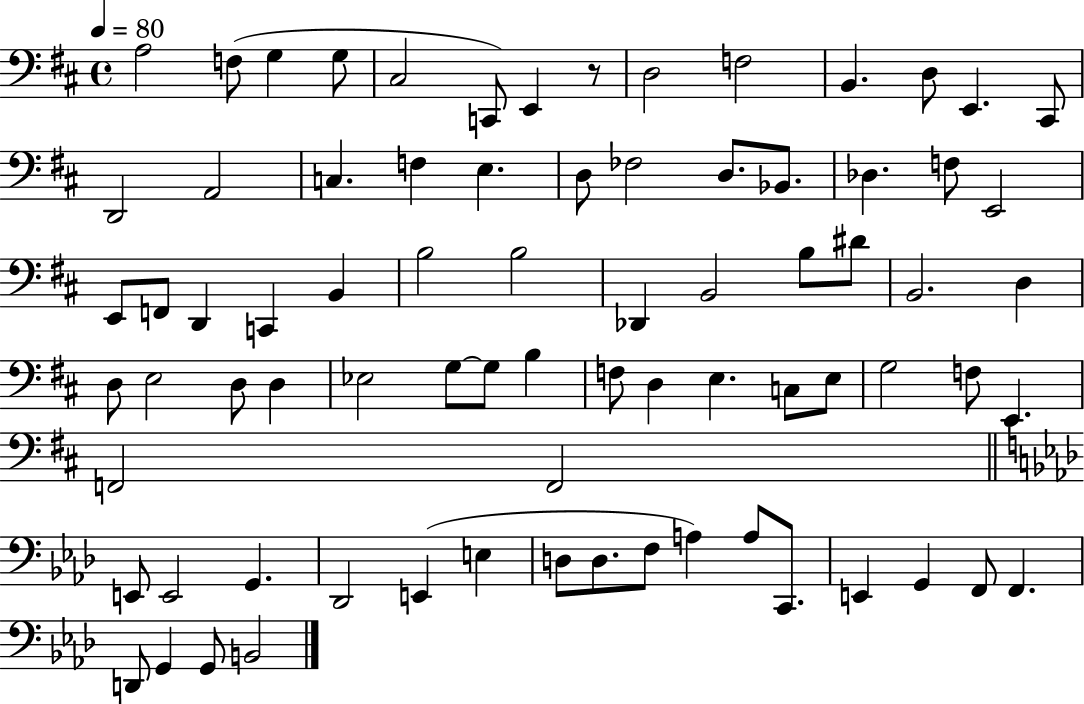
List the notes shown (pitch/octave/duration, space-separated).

A3/h F3/e G3/q G3/e C#3/h C2/e E2/q R/e D3/h F3/h B2/q. D3/e E2/q. C#2/e D2/h A2/h C3/q. F3/q E3/q. D3/e Fb3/h D3/e. Bb2/e. Db3/q. F3/e E2/h E2/e F2/e D2/q C2/q B2/q B3/h B3/h Db2/q B2/h B3/e D#4/e B2/h. D3/q D3/e E3/h D3/e D3/q Eb3/h G3/e G3/e B3/q F3/e D3/q E3/q. C3/e E3/e G3/h F3/e E2/q. F2/h F2/h E2/e E2/h G2/q. Db2/h E2/q E3/q D3/e D3/e. F3/e A3/q A3/e C2/e. E2/q G2/q F2/e F2/q. D2/e G2/q G2/e B2/h